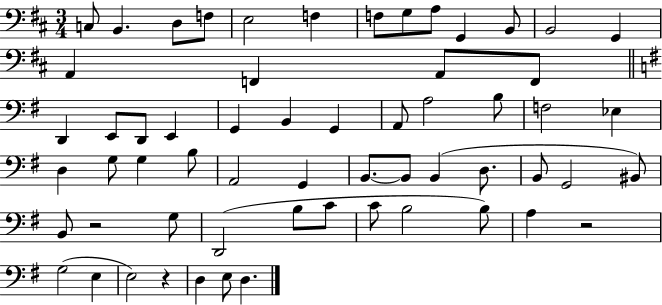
{
  \clef bass
  \numericTimeSignature
  \time 3/4
  \key d \major
  c8 b,4. d8 f8 | e2 f4 | f8 g8 a8 g,4 b,8 | b,2 g,4 | \break a,4 f,4 a,8 f,8 | \bar "||" \break \key g \major d,4 e,8 d,8 e,4 | g,4 b,4 g,4 | a,8 a2 b8 | f2 ees4 | \break d4 g8 g4 b8 | a,2 g,4 | b,8.~ b,8 b,4( d8. | b,8 g,2 bis,8) | \break b,8 r2 g8 | d,2( b8 c'8 | c'8 b2 b8) | a4 r2 | \break g2( e4 | e2) r4 | d4 e8 d4. | \bar "|."
}